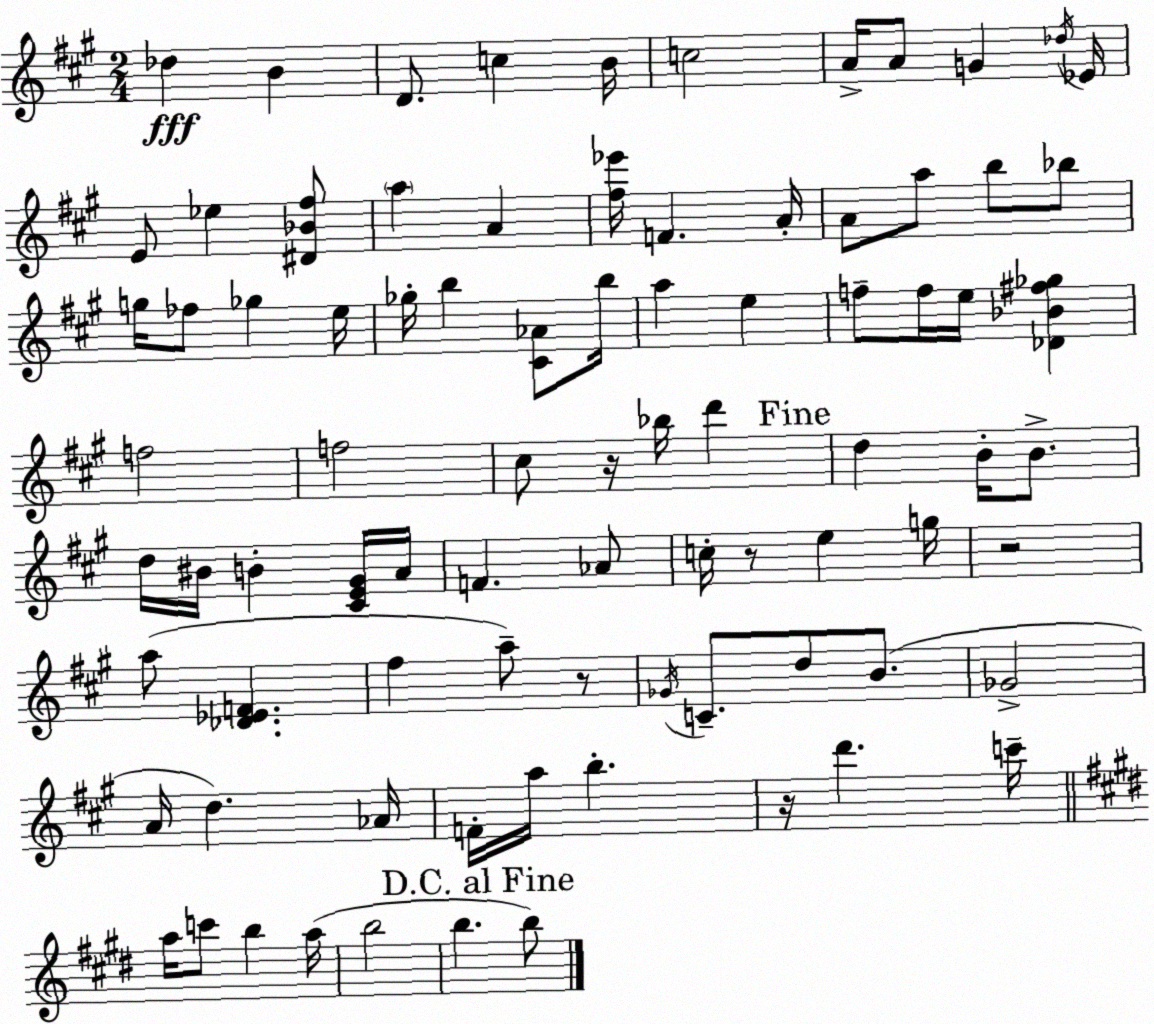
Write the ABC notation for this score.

X:1
T:
M:2/4
L:1/8
K:A
!fff!_d2 B2 | D3/2 =c2 B/2 | =c4 | !accent!A/2 A =G2 {/_d/2} _E/2 |
E _e2 [^D_Bf] | a2 A2 | [f_e']/2 =F3 .A/2 | A a b _b |
=g/2 _f _g2 e/2 | ._g/2 b2 [C_A] b/2 | a2 e2 | !tenuto!=f =f/2 e/2 [_D_B^f_g]2 |
=f4 | =f4 | c z/2 _b/2 d'2 "^Fine"| d2 .B/2 !accent!B3/2 |
d/2 ^B/2 .=B2 [CEG]/2 A/2 | =F3 _A | .=c/2 z e2 =g/2 | z4 |
(a [_D_E=F]3 | f2 !tenuto!a) z | {/_G/2} !tenuto!=C3/2 d (B3/2 | !accent!_G4 |
A/2 d3) _A/2 | .=F/2 a/2 .b3 | z/2 d'3 !tenuto!=c'/2 ||
K:E
a/2 =c' b2 (a/2 | b4 | b3 b) "^D.C. al Fine"|]